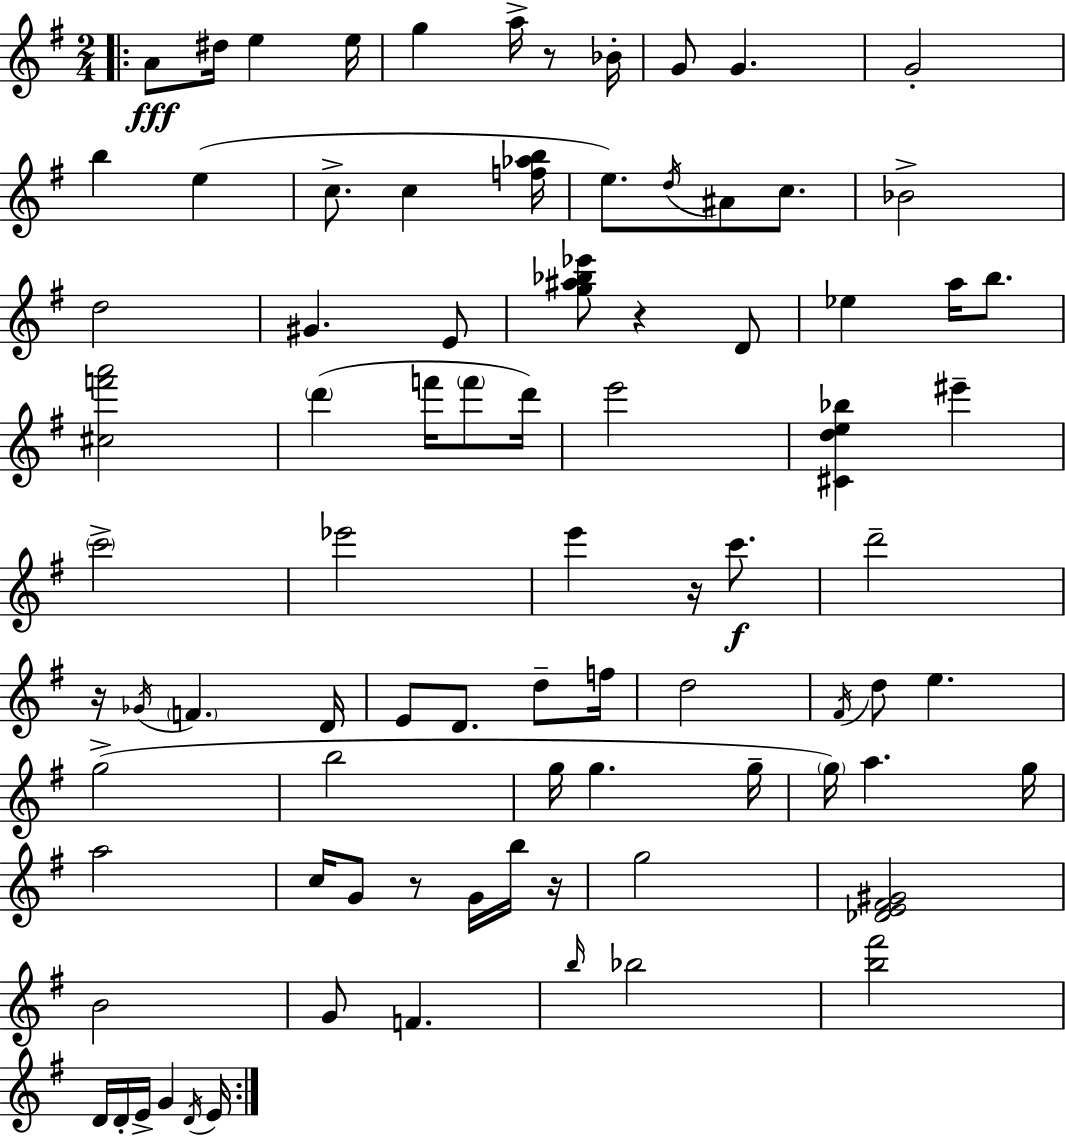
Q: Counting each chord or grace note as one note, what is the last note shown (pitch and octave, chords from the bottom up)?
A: E4